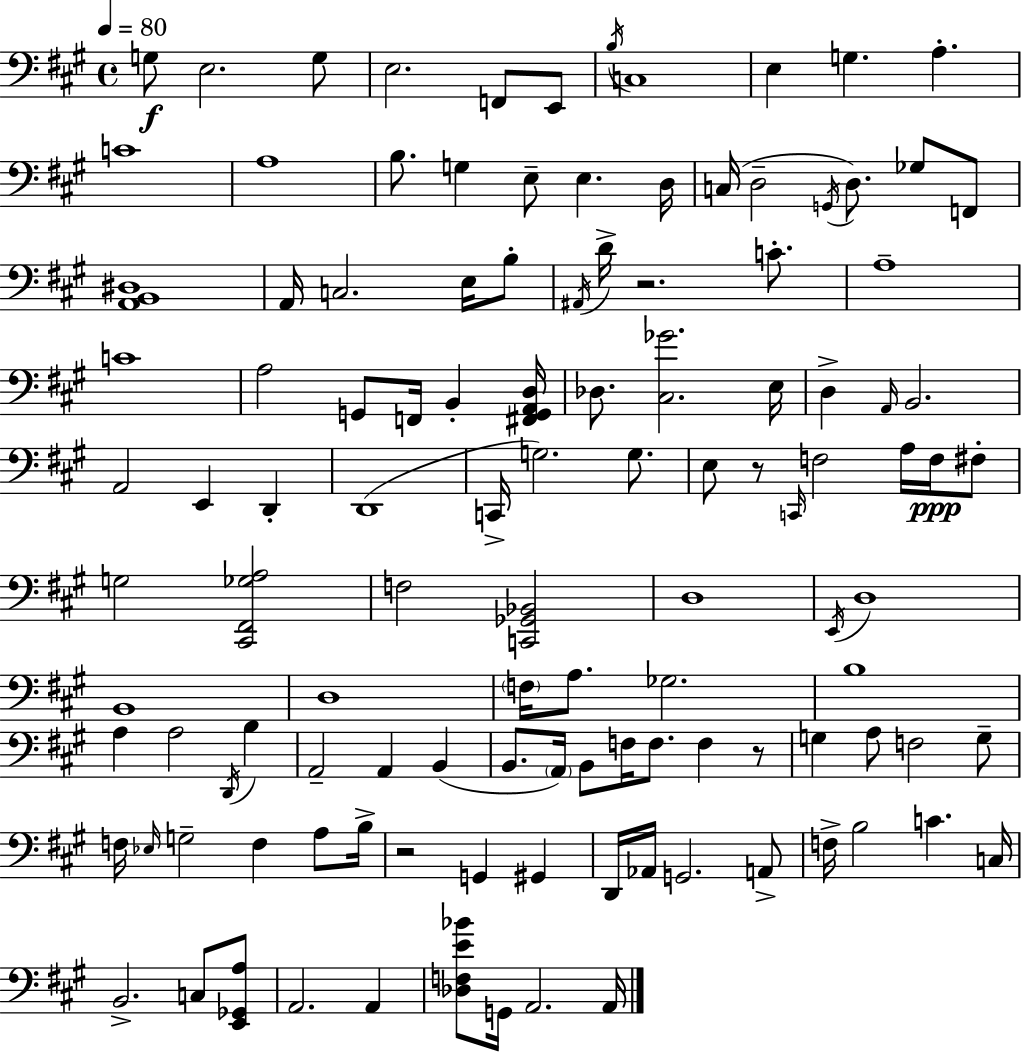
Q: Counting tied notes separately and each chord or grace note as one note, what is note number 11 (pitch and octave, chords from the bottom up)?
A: A3